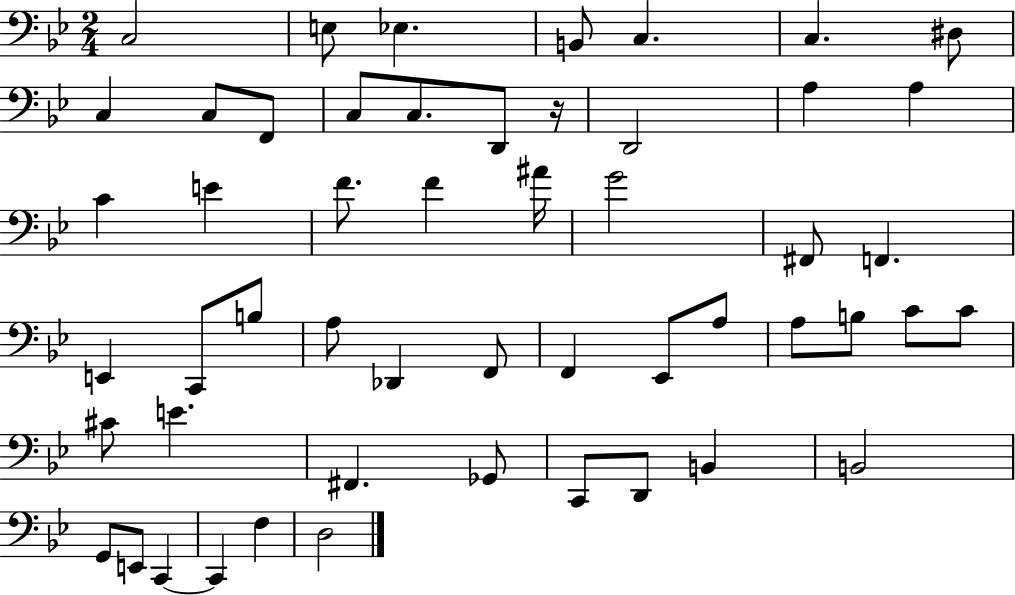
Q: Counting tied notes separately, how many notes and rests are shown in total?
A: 52